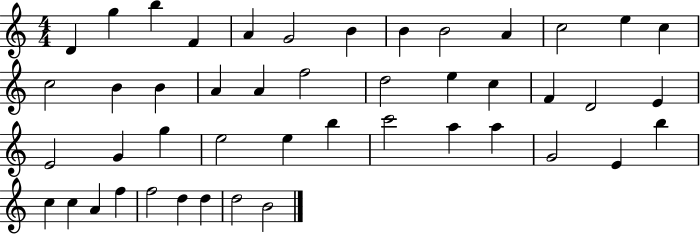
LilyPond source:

{
  \clef treble
  \numericTimeSignature
  \time 4/4
  \key c \major
  d'4 g''4 b''4 f'4 | a'4 g'2 b'4 | b'4 b'2 a'4 | c''2 e''4 c''4 | \break c''2 b'4 b'4 | a'4 a'4 f''2 | d''2 e''4 c''4 | f'4 d'2 e'4 | \break e'2 g'4 g''4 | e''2 e''4 b''4 | c'''2 a''4 a''4 | g'2 e'4 b''4 | \break c''4 c''4 a'4 f''4 | f''2 d''4 d''4 | d''2 b'2 | \bar "|."
}